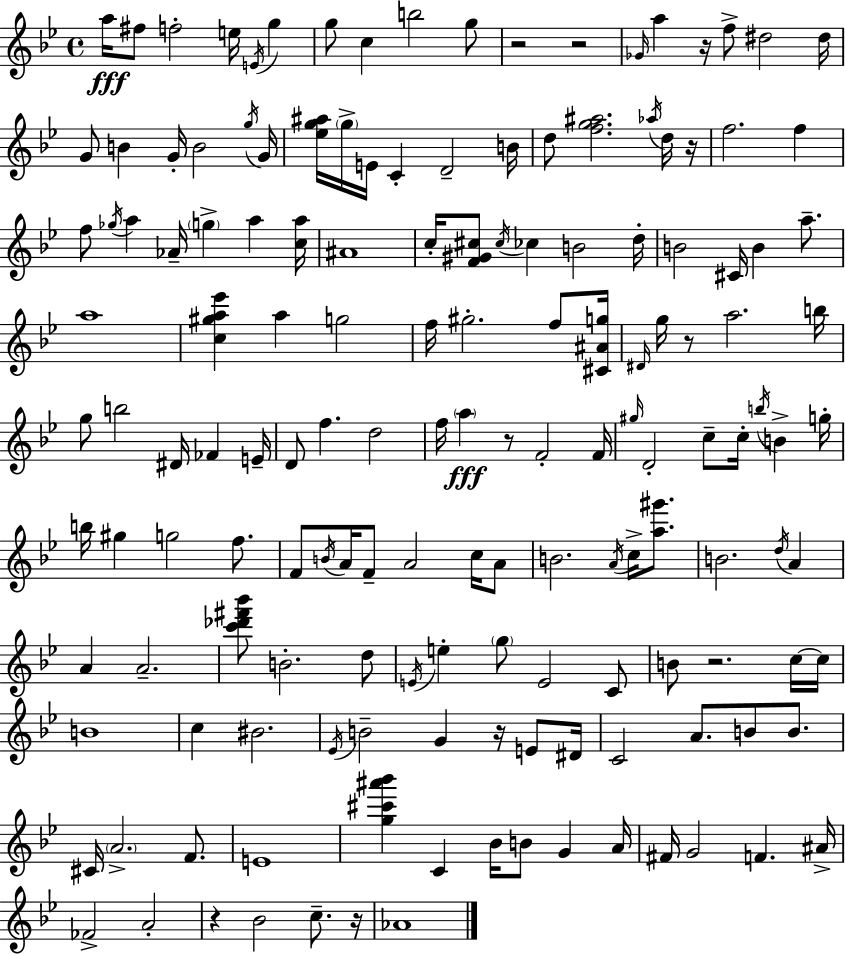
X:1
T:
M:C
L:1/8
K:Bb
!fff!a/2 ^f .=f4 =e/2 {/=E/2} g2 | g c2 =b4 g | z4 z4 | {_G/2} a2 z/2 !accent!f ^d4 ^d/2 |
G =B2 .G/2 =B4 {/g/2} G/2 | [eg^a]/2 !accent!g/2 =E/2 .C2 !tenuto!D4 =B/2 | d [fg^a]6 {/_a/2} d/2 z/2 | f6 f2 |
f {/_g/2} a2 !tenuto!_A/2 !accent!=g2 =a2 [c=a]/2 | ^A8 | .c/2 [F^G^c] {/^c/2} _c2 =B4 .d/2 | =B4 ^C/2 =B2 !tenuto!a3/2 |
a8 | [c^gae']2 a2 =g4 | f/2 .^g6 f [^C^A=g]/2 | {^D/2} g/2 z a6 =b/2 |
g =b4 ^D/2 _F2 !tenuto!=E/2 | D f3 d4 | f/2 !fff!a2 z .F4 F/2 | {^g/2} .D4 !tenuto!c .c/2 {/=b/2} !accent!=B2 .=g/2 |
=b/2 ^g2 =g4 f3/2 | F {/=B/2} A/2 !tenuto!F A4 c/2 A | =B6 {/A/2} !accent!c/2 [a^g']3/2 | =B6 {/d/2} A2 |
A2 !tenuto!A6 | [c'_d'^f'b'] .=B6 =d | {/=E/2} .=e2 g =E4 C | =B z6 c/2- c/2 |
=B8 | c2 ^B6 | {/E/2} !tenuto!=B4 G2 z/2 =E ^D/2 | C4 A3/2 =B =B3/2 |
^C/2 !accent!A6 F3/2 | =E8 | [g^c'^a'b']2 =C2 B/2 =B G2 =A/2 | ^F/2 G4 =F3 !accent!^A/2 |
!accent!_F4 .A4 | z2 B4 !tenuto!c3/2 z/2 | _A8 |]